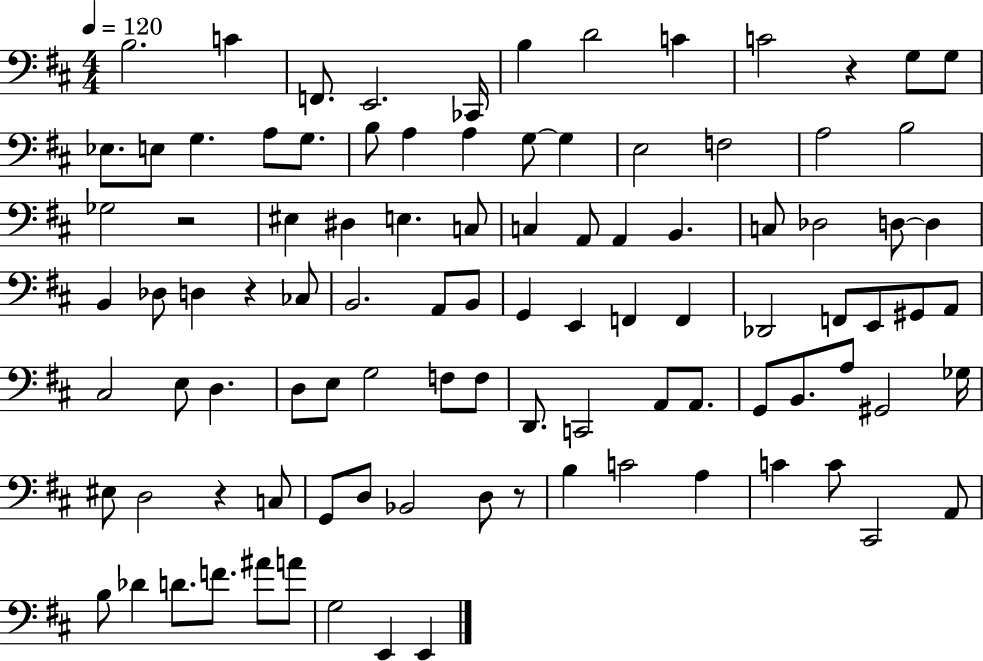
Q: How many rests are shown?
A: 5